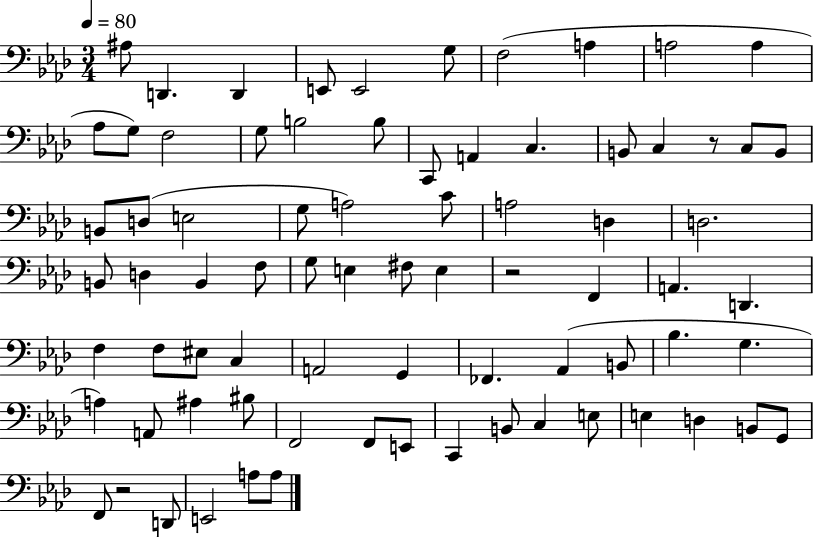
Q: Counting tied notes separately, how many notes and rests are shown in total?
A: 77